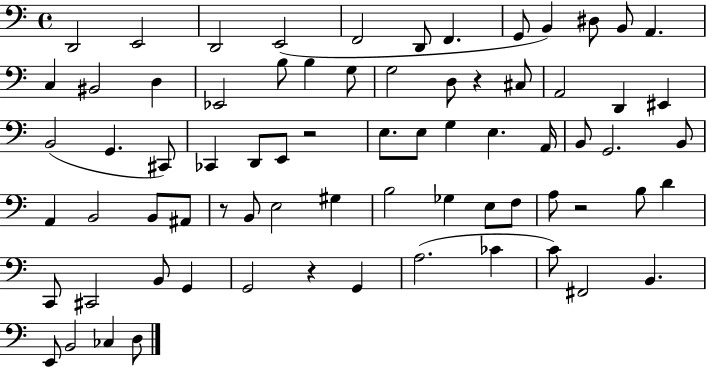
X:1
T:
M:C
L:1/8
K:C clef=bass
D,,4 E,,4 | D,,4 (E,,4 | F,,4 D,, F,,3 | G,, B,,2) ^D, B,, A,,3 |
C,2 ^B,,4 D,2 | _E,,4 B, B,2 G, | G,4 D, z2 ^C, | A,,4 D,,2 ^E,,2 |
(B,,4 G,,3 ^C,,) | _C,,2 D,, E,, z4 | E,3/2 E, G,2 E,3 A,,/2 | B,, G,,6 B,, |
A,,2 B,,4 B,, ^A,, | z B,, E,4 ^G,2 | B,4 _G,2 E, F, | A, z4 B, D2 |
C,, ^C,,4 B,, G,,2 | G,,4 z2 G,,2 | (A,6 _C2 | C) ^F,,4 B,,3 |
E,, B,,4 _C,2 D, |]